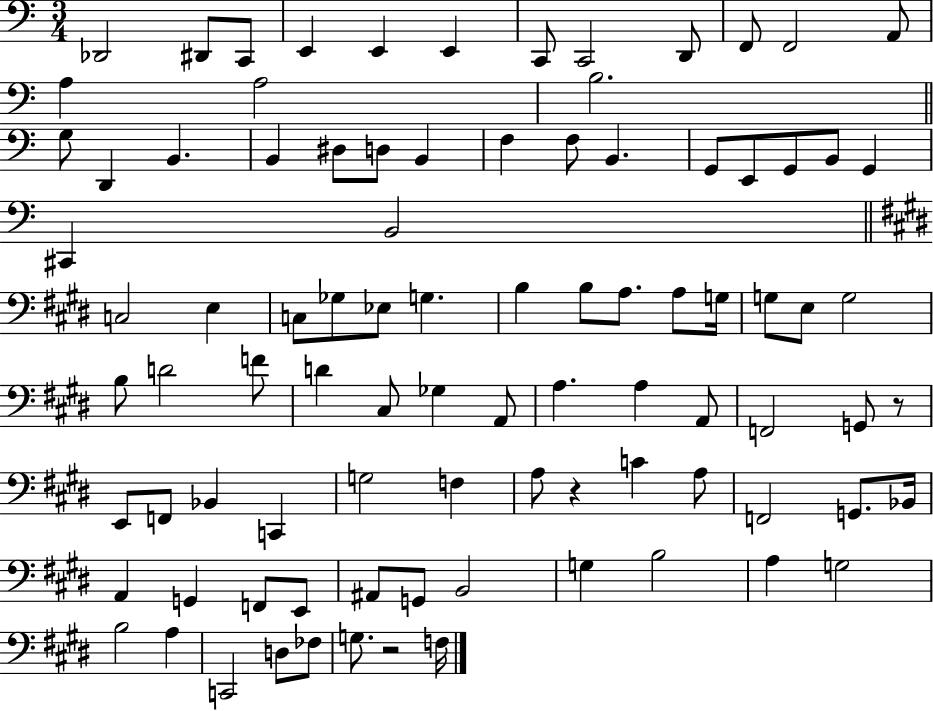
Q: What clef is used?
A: bass